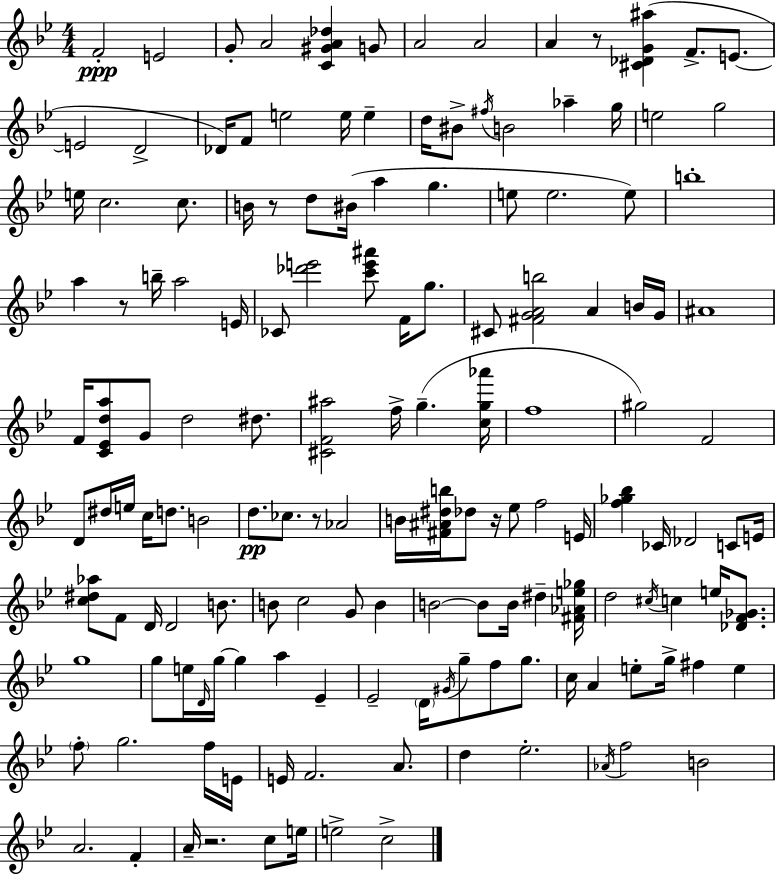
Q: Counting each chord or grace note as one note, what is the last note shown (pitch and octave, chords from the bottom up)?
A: C5